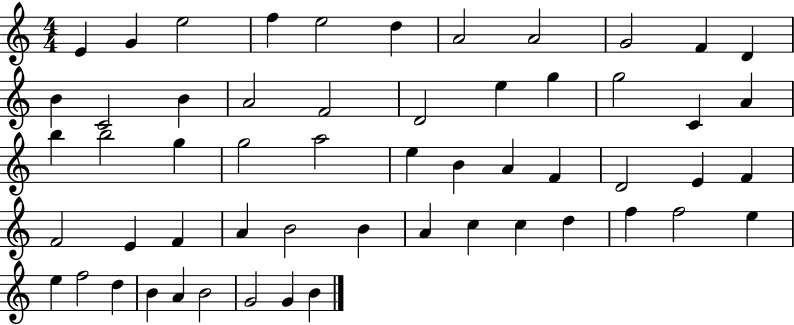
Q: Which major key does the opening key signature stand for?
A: C major